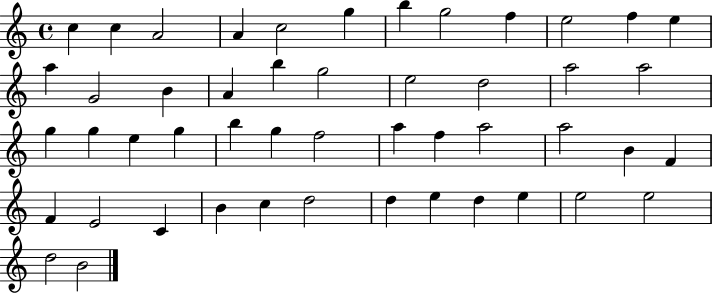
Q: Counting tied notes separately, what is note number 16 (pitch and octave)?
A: A4